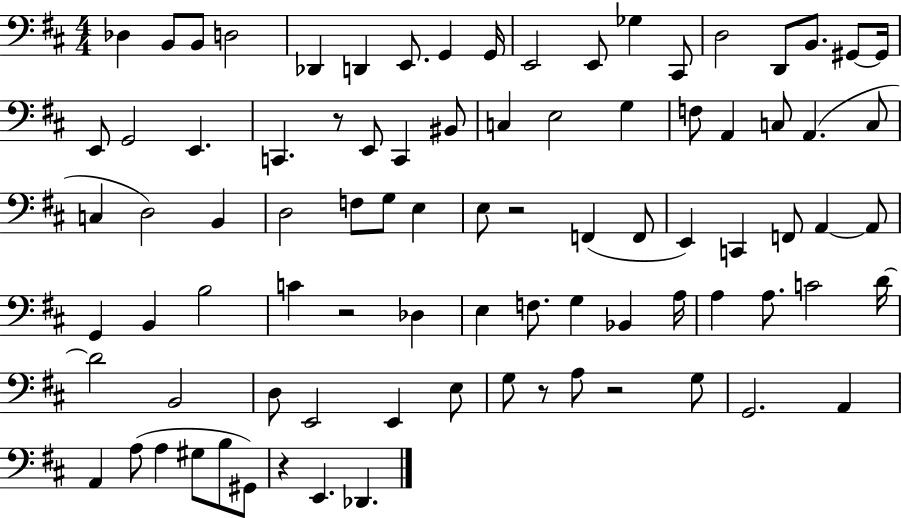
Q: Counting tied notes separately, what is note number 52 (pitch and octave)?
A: C4